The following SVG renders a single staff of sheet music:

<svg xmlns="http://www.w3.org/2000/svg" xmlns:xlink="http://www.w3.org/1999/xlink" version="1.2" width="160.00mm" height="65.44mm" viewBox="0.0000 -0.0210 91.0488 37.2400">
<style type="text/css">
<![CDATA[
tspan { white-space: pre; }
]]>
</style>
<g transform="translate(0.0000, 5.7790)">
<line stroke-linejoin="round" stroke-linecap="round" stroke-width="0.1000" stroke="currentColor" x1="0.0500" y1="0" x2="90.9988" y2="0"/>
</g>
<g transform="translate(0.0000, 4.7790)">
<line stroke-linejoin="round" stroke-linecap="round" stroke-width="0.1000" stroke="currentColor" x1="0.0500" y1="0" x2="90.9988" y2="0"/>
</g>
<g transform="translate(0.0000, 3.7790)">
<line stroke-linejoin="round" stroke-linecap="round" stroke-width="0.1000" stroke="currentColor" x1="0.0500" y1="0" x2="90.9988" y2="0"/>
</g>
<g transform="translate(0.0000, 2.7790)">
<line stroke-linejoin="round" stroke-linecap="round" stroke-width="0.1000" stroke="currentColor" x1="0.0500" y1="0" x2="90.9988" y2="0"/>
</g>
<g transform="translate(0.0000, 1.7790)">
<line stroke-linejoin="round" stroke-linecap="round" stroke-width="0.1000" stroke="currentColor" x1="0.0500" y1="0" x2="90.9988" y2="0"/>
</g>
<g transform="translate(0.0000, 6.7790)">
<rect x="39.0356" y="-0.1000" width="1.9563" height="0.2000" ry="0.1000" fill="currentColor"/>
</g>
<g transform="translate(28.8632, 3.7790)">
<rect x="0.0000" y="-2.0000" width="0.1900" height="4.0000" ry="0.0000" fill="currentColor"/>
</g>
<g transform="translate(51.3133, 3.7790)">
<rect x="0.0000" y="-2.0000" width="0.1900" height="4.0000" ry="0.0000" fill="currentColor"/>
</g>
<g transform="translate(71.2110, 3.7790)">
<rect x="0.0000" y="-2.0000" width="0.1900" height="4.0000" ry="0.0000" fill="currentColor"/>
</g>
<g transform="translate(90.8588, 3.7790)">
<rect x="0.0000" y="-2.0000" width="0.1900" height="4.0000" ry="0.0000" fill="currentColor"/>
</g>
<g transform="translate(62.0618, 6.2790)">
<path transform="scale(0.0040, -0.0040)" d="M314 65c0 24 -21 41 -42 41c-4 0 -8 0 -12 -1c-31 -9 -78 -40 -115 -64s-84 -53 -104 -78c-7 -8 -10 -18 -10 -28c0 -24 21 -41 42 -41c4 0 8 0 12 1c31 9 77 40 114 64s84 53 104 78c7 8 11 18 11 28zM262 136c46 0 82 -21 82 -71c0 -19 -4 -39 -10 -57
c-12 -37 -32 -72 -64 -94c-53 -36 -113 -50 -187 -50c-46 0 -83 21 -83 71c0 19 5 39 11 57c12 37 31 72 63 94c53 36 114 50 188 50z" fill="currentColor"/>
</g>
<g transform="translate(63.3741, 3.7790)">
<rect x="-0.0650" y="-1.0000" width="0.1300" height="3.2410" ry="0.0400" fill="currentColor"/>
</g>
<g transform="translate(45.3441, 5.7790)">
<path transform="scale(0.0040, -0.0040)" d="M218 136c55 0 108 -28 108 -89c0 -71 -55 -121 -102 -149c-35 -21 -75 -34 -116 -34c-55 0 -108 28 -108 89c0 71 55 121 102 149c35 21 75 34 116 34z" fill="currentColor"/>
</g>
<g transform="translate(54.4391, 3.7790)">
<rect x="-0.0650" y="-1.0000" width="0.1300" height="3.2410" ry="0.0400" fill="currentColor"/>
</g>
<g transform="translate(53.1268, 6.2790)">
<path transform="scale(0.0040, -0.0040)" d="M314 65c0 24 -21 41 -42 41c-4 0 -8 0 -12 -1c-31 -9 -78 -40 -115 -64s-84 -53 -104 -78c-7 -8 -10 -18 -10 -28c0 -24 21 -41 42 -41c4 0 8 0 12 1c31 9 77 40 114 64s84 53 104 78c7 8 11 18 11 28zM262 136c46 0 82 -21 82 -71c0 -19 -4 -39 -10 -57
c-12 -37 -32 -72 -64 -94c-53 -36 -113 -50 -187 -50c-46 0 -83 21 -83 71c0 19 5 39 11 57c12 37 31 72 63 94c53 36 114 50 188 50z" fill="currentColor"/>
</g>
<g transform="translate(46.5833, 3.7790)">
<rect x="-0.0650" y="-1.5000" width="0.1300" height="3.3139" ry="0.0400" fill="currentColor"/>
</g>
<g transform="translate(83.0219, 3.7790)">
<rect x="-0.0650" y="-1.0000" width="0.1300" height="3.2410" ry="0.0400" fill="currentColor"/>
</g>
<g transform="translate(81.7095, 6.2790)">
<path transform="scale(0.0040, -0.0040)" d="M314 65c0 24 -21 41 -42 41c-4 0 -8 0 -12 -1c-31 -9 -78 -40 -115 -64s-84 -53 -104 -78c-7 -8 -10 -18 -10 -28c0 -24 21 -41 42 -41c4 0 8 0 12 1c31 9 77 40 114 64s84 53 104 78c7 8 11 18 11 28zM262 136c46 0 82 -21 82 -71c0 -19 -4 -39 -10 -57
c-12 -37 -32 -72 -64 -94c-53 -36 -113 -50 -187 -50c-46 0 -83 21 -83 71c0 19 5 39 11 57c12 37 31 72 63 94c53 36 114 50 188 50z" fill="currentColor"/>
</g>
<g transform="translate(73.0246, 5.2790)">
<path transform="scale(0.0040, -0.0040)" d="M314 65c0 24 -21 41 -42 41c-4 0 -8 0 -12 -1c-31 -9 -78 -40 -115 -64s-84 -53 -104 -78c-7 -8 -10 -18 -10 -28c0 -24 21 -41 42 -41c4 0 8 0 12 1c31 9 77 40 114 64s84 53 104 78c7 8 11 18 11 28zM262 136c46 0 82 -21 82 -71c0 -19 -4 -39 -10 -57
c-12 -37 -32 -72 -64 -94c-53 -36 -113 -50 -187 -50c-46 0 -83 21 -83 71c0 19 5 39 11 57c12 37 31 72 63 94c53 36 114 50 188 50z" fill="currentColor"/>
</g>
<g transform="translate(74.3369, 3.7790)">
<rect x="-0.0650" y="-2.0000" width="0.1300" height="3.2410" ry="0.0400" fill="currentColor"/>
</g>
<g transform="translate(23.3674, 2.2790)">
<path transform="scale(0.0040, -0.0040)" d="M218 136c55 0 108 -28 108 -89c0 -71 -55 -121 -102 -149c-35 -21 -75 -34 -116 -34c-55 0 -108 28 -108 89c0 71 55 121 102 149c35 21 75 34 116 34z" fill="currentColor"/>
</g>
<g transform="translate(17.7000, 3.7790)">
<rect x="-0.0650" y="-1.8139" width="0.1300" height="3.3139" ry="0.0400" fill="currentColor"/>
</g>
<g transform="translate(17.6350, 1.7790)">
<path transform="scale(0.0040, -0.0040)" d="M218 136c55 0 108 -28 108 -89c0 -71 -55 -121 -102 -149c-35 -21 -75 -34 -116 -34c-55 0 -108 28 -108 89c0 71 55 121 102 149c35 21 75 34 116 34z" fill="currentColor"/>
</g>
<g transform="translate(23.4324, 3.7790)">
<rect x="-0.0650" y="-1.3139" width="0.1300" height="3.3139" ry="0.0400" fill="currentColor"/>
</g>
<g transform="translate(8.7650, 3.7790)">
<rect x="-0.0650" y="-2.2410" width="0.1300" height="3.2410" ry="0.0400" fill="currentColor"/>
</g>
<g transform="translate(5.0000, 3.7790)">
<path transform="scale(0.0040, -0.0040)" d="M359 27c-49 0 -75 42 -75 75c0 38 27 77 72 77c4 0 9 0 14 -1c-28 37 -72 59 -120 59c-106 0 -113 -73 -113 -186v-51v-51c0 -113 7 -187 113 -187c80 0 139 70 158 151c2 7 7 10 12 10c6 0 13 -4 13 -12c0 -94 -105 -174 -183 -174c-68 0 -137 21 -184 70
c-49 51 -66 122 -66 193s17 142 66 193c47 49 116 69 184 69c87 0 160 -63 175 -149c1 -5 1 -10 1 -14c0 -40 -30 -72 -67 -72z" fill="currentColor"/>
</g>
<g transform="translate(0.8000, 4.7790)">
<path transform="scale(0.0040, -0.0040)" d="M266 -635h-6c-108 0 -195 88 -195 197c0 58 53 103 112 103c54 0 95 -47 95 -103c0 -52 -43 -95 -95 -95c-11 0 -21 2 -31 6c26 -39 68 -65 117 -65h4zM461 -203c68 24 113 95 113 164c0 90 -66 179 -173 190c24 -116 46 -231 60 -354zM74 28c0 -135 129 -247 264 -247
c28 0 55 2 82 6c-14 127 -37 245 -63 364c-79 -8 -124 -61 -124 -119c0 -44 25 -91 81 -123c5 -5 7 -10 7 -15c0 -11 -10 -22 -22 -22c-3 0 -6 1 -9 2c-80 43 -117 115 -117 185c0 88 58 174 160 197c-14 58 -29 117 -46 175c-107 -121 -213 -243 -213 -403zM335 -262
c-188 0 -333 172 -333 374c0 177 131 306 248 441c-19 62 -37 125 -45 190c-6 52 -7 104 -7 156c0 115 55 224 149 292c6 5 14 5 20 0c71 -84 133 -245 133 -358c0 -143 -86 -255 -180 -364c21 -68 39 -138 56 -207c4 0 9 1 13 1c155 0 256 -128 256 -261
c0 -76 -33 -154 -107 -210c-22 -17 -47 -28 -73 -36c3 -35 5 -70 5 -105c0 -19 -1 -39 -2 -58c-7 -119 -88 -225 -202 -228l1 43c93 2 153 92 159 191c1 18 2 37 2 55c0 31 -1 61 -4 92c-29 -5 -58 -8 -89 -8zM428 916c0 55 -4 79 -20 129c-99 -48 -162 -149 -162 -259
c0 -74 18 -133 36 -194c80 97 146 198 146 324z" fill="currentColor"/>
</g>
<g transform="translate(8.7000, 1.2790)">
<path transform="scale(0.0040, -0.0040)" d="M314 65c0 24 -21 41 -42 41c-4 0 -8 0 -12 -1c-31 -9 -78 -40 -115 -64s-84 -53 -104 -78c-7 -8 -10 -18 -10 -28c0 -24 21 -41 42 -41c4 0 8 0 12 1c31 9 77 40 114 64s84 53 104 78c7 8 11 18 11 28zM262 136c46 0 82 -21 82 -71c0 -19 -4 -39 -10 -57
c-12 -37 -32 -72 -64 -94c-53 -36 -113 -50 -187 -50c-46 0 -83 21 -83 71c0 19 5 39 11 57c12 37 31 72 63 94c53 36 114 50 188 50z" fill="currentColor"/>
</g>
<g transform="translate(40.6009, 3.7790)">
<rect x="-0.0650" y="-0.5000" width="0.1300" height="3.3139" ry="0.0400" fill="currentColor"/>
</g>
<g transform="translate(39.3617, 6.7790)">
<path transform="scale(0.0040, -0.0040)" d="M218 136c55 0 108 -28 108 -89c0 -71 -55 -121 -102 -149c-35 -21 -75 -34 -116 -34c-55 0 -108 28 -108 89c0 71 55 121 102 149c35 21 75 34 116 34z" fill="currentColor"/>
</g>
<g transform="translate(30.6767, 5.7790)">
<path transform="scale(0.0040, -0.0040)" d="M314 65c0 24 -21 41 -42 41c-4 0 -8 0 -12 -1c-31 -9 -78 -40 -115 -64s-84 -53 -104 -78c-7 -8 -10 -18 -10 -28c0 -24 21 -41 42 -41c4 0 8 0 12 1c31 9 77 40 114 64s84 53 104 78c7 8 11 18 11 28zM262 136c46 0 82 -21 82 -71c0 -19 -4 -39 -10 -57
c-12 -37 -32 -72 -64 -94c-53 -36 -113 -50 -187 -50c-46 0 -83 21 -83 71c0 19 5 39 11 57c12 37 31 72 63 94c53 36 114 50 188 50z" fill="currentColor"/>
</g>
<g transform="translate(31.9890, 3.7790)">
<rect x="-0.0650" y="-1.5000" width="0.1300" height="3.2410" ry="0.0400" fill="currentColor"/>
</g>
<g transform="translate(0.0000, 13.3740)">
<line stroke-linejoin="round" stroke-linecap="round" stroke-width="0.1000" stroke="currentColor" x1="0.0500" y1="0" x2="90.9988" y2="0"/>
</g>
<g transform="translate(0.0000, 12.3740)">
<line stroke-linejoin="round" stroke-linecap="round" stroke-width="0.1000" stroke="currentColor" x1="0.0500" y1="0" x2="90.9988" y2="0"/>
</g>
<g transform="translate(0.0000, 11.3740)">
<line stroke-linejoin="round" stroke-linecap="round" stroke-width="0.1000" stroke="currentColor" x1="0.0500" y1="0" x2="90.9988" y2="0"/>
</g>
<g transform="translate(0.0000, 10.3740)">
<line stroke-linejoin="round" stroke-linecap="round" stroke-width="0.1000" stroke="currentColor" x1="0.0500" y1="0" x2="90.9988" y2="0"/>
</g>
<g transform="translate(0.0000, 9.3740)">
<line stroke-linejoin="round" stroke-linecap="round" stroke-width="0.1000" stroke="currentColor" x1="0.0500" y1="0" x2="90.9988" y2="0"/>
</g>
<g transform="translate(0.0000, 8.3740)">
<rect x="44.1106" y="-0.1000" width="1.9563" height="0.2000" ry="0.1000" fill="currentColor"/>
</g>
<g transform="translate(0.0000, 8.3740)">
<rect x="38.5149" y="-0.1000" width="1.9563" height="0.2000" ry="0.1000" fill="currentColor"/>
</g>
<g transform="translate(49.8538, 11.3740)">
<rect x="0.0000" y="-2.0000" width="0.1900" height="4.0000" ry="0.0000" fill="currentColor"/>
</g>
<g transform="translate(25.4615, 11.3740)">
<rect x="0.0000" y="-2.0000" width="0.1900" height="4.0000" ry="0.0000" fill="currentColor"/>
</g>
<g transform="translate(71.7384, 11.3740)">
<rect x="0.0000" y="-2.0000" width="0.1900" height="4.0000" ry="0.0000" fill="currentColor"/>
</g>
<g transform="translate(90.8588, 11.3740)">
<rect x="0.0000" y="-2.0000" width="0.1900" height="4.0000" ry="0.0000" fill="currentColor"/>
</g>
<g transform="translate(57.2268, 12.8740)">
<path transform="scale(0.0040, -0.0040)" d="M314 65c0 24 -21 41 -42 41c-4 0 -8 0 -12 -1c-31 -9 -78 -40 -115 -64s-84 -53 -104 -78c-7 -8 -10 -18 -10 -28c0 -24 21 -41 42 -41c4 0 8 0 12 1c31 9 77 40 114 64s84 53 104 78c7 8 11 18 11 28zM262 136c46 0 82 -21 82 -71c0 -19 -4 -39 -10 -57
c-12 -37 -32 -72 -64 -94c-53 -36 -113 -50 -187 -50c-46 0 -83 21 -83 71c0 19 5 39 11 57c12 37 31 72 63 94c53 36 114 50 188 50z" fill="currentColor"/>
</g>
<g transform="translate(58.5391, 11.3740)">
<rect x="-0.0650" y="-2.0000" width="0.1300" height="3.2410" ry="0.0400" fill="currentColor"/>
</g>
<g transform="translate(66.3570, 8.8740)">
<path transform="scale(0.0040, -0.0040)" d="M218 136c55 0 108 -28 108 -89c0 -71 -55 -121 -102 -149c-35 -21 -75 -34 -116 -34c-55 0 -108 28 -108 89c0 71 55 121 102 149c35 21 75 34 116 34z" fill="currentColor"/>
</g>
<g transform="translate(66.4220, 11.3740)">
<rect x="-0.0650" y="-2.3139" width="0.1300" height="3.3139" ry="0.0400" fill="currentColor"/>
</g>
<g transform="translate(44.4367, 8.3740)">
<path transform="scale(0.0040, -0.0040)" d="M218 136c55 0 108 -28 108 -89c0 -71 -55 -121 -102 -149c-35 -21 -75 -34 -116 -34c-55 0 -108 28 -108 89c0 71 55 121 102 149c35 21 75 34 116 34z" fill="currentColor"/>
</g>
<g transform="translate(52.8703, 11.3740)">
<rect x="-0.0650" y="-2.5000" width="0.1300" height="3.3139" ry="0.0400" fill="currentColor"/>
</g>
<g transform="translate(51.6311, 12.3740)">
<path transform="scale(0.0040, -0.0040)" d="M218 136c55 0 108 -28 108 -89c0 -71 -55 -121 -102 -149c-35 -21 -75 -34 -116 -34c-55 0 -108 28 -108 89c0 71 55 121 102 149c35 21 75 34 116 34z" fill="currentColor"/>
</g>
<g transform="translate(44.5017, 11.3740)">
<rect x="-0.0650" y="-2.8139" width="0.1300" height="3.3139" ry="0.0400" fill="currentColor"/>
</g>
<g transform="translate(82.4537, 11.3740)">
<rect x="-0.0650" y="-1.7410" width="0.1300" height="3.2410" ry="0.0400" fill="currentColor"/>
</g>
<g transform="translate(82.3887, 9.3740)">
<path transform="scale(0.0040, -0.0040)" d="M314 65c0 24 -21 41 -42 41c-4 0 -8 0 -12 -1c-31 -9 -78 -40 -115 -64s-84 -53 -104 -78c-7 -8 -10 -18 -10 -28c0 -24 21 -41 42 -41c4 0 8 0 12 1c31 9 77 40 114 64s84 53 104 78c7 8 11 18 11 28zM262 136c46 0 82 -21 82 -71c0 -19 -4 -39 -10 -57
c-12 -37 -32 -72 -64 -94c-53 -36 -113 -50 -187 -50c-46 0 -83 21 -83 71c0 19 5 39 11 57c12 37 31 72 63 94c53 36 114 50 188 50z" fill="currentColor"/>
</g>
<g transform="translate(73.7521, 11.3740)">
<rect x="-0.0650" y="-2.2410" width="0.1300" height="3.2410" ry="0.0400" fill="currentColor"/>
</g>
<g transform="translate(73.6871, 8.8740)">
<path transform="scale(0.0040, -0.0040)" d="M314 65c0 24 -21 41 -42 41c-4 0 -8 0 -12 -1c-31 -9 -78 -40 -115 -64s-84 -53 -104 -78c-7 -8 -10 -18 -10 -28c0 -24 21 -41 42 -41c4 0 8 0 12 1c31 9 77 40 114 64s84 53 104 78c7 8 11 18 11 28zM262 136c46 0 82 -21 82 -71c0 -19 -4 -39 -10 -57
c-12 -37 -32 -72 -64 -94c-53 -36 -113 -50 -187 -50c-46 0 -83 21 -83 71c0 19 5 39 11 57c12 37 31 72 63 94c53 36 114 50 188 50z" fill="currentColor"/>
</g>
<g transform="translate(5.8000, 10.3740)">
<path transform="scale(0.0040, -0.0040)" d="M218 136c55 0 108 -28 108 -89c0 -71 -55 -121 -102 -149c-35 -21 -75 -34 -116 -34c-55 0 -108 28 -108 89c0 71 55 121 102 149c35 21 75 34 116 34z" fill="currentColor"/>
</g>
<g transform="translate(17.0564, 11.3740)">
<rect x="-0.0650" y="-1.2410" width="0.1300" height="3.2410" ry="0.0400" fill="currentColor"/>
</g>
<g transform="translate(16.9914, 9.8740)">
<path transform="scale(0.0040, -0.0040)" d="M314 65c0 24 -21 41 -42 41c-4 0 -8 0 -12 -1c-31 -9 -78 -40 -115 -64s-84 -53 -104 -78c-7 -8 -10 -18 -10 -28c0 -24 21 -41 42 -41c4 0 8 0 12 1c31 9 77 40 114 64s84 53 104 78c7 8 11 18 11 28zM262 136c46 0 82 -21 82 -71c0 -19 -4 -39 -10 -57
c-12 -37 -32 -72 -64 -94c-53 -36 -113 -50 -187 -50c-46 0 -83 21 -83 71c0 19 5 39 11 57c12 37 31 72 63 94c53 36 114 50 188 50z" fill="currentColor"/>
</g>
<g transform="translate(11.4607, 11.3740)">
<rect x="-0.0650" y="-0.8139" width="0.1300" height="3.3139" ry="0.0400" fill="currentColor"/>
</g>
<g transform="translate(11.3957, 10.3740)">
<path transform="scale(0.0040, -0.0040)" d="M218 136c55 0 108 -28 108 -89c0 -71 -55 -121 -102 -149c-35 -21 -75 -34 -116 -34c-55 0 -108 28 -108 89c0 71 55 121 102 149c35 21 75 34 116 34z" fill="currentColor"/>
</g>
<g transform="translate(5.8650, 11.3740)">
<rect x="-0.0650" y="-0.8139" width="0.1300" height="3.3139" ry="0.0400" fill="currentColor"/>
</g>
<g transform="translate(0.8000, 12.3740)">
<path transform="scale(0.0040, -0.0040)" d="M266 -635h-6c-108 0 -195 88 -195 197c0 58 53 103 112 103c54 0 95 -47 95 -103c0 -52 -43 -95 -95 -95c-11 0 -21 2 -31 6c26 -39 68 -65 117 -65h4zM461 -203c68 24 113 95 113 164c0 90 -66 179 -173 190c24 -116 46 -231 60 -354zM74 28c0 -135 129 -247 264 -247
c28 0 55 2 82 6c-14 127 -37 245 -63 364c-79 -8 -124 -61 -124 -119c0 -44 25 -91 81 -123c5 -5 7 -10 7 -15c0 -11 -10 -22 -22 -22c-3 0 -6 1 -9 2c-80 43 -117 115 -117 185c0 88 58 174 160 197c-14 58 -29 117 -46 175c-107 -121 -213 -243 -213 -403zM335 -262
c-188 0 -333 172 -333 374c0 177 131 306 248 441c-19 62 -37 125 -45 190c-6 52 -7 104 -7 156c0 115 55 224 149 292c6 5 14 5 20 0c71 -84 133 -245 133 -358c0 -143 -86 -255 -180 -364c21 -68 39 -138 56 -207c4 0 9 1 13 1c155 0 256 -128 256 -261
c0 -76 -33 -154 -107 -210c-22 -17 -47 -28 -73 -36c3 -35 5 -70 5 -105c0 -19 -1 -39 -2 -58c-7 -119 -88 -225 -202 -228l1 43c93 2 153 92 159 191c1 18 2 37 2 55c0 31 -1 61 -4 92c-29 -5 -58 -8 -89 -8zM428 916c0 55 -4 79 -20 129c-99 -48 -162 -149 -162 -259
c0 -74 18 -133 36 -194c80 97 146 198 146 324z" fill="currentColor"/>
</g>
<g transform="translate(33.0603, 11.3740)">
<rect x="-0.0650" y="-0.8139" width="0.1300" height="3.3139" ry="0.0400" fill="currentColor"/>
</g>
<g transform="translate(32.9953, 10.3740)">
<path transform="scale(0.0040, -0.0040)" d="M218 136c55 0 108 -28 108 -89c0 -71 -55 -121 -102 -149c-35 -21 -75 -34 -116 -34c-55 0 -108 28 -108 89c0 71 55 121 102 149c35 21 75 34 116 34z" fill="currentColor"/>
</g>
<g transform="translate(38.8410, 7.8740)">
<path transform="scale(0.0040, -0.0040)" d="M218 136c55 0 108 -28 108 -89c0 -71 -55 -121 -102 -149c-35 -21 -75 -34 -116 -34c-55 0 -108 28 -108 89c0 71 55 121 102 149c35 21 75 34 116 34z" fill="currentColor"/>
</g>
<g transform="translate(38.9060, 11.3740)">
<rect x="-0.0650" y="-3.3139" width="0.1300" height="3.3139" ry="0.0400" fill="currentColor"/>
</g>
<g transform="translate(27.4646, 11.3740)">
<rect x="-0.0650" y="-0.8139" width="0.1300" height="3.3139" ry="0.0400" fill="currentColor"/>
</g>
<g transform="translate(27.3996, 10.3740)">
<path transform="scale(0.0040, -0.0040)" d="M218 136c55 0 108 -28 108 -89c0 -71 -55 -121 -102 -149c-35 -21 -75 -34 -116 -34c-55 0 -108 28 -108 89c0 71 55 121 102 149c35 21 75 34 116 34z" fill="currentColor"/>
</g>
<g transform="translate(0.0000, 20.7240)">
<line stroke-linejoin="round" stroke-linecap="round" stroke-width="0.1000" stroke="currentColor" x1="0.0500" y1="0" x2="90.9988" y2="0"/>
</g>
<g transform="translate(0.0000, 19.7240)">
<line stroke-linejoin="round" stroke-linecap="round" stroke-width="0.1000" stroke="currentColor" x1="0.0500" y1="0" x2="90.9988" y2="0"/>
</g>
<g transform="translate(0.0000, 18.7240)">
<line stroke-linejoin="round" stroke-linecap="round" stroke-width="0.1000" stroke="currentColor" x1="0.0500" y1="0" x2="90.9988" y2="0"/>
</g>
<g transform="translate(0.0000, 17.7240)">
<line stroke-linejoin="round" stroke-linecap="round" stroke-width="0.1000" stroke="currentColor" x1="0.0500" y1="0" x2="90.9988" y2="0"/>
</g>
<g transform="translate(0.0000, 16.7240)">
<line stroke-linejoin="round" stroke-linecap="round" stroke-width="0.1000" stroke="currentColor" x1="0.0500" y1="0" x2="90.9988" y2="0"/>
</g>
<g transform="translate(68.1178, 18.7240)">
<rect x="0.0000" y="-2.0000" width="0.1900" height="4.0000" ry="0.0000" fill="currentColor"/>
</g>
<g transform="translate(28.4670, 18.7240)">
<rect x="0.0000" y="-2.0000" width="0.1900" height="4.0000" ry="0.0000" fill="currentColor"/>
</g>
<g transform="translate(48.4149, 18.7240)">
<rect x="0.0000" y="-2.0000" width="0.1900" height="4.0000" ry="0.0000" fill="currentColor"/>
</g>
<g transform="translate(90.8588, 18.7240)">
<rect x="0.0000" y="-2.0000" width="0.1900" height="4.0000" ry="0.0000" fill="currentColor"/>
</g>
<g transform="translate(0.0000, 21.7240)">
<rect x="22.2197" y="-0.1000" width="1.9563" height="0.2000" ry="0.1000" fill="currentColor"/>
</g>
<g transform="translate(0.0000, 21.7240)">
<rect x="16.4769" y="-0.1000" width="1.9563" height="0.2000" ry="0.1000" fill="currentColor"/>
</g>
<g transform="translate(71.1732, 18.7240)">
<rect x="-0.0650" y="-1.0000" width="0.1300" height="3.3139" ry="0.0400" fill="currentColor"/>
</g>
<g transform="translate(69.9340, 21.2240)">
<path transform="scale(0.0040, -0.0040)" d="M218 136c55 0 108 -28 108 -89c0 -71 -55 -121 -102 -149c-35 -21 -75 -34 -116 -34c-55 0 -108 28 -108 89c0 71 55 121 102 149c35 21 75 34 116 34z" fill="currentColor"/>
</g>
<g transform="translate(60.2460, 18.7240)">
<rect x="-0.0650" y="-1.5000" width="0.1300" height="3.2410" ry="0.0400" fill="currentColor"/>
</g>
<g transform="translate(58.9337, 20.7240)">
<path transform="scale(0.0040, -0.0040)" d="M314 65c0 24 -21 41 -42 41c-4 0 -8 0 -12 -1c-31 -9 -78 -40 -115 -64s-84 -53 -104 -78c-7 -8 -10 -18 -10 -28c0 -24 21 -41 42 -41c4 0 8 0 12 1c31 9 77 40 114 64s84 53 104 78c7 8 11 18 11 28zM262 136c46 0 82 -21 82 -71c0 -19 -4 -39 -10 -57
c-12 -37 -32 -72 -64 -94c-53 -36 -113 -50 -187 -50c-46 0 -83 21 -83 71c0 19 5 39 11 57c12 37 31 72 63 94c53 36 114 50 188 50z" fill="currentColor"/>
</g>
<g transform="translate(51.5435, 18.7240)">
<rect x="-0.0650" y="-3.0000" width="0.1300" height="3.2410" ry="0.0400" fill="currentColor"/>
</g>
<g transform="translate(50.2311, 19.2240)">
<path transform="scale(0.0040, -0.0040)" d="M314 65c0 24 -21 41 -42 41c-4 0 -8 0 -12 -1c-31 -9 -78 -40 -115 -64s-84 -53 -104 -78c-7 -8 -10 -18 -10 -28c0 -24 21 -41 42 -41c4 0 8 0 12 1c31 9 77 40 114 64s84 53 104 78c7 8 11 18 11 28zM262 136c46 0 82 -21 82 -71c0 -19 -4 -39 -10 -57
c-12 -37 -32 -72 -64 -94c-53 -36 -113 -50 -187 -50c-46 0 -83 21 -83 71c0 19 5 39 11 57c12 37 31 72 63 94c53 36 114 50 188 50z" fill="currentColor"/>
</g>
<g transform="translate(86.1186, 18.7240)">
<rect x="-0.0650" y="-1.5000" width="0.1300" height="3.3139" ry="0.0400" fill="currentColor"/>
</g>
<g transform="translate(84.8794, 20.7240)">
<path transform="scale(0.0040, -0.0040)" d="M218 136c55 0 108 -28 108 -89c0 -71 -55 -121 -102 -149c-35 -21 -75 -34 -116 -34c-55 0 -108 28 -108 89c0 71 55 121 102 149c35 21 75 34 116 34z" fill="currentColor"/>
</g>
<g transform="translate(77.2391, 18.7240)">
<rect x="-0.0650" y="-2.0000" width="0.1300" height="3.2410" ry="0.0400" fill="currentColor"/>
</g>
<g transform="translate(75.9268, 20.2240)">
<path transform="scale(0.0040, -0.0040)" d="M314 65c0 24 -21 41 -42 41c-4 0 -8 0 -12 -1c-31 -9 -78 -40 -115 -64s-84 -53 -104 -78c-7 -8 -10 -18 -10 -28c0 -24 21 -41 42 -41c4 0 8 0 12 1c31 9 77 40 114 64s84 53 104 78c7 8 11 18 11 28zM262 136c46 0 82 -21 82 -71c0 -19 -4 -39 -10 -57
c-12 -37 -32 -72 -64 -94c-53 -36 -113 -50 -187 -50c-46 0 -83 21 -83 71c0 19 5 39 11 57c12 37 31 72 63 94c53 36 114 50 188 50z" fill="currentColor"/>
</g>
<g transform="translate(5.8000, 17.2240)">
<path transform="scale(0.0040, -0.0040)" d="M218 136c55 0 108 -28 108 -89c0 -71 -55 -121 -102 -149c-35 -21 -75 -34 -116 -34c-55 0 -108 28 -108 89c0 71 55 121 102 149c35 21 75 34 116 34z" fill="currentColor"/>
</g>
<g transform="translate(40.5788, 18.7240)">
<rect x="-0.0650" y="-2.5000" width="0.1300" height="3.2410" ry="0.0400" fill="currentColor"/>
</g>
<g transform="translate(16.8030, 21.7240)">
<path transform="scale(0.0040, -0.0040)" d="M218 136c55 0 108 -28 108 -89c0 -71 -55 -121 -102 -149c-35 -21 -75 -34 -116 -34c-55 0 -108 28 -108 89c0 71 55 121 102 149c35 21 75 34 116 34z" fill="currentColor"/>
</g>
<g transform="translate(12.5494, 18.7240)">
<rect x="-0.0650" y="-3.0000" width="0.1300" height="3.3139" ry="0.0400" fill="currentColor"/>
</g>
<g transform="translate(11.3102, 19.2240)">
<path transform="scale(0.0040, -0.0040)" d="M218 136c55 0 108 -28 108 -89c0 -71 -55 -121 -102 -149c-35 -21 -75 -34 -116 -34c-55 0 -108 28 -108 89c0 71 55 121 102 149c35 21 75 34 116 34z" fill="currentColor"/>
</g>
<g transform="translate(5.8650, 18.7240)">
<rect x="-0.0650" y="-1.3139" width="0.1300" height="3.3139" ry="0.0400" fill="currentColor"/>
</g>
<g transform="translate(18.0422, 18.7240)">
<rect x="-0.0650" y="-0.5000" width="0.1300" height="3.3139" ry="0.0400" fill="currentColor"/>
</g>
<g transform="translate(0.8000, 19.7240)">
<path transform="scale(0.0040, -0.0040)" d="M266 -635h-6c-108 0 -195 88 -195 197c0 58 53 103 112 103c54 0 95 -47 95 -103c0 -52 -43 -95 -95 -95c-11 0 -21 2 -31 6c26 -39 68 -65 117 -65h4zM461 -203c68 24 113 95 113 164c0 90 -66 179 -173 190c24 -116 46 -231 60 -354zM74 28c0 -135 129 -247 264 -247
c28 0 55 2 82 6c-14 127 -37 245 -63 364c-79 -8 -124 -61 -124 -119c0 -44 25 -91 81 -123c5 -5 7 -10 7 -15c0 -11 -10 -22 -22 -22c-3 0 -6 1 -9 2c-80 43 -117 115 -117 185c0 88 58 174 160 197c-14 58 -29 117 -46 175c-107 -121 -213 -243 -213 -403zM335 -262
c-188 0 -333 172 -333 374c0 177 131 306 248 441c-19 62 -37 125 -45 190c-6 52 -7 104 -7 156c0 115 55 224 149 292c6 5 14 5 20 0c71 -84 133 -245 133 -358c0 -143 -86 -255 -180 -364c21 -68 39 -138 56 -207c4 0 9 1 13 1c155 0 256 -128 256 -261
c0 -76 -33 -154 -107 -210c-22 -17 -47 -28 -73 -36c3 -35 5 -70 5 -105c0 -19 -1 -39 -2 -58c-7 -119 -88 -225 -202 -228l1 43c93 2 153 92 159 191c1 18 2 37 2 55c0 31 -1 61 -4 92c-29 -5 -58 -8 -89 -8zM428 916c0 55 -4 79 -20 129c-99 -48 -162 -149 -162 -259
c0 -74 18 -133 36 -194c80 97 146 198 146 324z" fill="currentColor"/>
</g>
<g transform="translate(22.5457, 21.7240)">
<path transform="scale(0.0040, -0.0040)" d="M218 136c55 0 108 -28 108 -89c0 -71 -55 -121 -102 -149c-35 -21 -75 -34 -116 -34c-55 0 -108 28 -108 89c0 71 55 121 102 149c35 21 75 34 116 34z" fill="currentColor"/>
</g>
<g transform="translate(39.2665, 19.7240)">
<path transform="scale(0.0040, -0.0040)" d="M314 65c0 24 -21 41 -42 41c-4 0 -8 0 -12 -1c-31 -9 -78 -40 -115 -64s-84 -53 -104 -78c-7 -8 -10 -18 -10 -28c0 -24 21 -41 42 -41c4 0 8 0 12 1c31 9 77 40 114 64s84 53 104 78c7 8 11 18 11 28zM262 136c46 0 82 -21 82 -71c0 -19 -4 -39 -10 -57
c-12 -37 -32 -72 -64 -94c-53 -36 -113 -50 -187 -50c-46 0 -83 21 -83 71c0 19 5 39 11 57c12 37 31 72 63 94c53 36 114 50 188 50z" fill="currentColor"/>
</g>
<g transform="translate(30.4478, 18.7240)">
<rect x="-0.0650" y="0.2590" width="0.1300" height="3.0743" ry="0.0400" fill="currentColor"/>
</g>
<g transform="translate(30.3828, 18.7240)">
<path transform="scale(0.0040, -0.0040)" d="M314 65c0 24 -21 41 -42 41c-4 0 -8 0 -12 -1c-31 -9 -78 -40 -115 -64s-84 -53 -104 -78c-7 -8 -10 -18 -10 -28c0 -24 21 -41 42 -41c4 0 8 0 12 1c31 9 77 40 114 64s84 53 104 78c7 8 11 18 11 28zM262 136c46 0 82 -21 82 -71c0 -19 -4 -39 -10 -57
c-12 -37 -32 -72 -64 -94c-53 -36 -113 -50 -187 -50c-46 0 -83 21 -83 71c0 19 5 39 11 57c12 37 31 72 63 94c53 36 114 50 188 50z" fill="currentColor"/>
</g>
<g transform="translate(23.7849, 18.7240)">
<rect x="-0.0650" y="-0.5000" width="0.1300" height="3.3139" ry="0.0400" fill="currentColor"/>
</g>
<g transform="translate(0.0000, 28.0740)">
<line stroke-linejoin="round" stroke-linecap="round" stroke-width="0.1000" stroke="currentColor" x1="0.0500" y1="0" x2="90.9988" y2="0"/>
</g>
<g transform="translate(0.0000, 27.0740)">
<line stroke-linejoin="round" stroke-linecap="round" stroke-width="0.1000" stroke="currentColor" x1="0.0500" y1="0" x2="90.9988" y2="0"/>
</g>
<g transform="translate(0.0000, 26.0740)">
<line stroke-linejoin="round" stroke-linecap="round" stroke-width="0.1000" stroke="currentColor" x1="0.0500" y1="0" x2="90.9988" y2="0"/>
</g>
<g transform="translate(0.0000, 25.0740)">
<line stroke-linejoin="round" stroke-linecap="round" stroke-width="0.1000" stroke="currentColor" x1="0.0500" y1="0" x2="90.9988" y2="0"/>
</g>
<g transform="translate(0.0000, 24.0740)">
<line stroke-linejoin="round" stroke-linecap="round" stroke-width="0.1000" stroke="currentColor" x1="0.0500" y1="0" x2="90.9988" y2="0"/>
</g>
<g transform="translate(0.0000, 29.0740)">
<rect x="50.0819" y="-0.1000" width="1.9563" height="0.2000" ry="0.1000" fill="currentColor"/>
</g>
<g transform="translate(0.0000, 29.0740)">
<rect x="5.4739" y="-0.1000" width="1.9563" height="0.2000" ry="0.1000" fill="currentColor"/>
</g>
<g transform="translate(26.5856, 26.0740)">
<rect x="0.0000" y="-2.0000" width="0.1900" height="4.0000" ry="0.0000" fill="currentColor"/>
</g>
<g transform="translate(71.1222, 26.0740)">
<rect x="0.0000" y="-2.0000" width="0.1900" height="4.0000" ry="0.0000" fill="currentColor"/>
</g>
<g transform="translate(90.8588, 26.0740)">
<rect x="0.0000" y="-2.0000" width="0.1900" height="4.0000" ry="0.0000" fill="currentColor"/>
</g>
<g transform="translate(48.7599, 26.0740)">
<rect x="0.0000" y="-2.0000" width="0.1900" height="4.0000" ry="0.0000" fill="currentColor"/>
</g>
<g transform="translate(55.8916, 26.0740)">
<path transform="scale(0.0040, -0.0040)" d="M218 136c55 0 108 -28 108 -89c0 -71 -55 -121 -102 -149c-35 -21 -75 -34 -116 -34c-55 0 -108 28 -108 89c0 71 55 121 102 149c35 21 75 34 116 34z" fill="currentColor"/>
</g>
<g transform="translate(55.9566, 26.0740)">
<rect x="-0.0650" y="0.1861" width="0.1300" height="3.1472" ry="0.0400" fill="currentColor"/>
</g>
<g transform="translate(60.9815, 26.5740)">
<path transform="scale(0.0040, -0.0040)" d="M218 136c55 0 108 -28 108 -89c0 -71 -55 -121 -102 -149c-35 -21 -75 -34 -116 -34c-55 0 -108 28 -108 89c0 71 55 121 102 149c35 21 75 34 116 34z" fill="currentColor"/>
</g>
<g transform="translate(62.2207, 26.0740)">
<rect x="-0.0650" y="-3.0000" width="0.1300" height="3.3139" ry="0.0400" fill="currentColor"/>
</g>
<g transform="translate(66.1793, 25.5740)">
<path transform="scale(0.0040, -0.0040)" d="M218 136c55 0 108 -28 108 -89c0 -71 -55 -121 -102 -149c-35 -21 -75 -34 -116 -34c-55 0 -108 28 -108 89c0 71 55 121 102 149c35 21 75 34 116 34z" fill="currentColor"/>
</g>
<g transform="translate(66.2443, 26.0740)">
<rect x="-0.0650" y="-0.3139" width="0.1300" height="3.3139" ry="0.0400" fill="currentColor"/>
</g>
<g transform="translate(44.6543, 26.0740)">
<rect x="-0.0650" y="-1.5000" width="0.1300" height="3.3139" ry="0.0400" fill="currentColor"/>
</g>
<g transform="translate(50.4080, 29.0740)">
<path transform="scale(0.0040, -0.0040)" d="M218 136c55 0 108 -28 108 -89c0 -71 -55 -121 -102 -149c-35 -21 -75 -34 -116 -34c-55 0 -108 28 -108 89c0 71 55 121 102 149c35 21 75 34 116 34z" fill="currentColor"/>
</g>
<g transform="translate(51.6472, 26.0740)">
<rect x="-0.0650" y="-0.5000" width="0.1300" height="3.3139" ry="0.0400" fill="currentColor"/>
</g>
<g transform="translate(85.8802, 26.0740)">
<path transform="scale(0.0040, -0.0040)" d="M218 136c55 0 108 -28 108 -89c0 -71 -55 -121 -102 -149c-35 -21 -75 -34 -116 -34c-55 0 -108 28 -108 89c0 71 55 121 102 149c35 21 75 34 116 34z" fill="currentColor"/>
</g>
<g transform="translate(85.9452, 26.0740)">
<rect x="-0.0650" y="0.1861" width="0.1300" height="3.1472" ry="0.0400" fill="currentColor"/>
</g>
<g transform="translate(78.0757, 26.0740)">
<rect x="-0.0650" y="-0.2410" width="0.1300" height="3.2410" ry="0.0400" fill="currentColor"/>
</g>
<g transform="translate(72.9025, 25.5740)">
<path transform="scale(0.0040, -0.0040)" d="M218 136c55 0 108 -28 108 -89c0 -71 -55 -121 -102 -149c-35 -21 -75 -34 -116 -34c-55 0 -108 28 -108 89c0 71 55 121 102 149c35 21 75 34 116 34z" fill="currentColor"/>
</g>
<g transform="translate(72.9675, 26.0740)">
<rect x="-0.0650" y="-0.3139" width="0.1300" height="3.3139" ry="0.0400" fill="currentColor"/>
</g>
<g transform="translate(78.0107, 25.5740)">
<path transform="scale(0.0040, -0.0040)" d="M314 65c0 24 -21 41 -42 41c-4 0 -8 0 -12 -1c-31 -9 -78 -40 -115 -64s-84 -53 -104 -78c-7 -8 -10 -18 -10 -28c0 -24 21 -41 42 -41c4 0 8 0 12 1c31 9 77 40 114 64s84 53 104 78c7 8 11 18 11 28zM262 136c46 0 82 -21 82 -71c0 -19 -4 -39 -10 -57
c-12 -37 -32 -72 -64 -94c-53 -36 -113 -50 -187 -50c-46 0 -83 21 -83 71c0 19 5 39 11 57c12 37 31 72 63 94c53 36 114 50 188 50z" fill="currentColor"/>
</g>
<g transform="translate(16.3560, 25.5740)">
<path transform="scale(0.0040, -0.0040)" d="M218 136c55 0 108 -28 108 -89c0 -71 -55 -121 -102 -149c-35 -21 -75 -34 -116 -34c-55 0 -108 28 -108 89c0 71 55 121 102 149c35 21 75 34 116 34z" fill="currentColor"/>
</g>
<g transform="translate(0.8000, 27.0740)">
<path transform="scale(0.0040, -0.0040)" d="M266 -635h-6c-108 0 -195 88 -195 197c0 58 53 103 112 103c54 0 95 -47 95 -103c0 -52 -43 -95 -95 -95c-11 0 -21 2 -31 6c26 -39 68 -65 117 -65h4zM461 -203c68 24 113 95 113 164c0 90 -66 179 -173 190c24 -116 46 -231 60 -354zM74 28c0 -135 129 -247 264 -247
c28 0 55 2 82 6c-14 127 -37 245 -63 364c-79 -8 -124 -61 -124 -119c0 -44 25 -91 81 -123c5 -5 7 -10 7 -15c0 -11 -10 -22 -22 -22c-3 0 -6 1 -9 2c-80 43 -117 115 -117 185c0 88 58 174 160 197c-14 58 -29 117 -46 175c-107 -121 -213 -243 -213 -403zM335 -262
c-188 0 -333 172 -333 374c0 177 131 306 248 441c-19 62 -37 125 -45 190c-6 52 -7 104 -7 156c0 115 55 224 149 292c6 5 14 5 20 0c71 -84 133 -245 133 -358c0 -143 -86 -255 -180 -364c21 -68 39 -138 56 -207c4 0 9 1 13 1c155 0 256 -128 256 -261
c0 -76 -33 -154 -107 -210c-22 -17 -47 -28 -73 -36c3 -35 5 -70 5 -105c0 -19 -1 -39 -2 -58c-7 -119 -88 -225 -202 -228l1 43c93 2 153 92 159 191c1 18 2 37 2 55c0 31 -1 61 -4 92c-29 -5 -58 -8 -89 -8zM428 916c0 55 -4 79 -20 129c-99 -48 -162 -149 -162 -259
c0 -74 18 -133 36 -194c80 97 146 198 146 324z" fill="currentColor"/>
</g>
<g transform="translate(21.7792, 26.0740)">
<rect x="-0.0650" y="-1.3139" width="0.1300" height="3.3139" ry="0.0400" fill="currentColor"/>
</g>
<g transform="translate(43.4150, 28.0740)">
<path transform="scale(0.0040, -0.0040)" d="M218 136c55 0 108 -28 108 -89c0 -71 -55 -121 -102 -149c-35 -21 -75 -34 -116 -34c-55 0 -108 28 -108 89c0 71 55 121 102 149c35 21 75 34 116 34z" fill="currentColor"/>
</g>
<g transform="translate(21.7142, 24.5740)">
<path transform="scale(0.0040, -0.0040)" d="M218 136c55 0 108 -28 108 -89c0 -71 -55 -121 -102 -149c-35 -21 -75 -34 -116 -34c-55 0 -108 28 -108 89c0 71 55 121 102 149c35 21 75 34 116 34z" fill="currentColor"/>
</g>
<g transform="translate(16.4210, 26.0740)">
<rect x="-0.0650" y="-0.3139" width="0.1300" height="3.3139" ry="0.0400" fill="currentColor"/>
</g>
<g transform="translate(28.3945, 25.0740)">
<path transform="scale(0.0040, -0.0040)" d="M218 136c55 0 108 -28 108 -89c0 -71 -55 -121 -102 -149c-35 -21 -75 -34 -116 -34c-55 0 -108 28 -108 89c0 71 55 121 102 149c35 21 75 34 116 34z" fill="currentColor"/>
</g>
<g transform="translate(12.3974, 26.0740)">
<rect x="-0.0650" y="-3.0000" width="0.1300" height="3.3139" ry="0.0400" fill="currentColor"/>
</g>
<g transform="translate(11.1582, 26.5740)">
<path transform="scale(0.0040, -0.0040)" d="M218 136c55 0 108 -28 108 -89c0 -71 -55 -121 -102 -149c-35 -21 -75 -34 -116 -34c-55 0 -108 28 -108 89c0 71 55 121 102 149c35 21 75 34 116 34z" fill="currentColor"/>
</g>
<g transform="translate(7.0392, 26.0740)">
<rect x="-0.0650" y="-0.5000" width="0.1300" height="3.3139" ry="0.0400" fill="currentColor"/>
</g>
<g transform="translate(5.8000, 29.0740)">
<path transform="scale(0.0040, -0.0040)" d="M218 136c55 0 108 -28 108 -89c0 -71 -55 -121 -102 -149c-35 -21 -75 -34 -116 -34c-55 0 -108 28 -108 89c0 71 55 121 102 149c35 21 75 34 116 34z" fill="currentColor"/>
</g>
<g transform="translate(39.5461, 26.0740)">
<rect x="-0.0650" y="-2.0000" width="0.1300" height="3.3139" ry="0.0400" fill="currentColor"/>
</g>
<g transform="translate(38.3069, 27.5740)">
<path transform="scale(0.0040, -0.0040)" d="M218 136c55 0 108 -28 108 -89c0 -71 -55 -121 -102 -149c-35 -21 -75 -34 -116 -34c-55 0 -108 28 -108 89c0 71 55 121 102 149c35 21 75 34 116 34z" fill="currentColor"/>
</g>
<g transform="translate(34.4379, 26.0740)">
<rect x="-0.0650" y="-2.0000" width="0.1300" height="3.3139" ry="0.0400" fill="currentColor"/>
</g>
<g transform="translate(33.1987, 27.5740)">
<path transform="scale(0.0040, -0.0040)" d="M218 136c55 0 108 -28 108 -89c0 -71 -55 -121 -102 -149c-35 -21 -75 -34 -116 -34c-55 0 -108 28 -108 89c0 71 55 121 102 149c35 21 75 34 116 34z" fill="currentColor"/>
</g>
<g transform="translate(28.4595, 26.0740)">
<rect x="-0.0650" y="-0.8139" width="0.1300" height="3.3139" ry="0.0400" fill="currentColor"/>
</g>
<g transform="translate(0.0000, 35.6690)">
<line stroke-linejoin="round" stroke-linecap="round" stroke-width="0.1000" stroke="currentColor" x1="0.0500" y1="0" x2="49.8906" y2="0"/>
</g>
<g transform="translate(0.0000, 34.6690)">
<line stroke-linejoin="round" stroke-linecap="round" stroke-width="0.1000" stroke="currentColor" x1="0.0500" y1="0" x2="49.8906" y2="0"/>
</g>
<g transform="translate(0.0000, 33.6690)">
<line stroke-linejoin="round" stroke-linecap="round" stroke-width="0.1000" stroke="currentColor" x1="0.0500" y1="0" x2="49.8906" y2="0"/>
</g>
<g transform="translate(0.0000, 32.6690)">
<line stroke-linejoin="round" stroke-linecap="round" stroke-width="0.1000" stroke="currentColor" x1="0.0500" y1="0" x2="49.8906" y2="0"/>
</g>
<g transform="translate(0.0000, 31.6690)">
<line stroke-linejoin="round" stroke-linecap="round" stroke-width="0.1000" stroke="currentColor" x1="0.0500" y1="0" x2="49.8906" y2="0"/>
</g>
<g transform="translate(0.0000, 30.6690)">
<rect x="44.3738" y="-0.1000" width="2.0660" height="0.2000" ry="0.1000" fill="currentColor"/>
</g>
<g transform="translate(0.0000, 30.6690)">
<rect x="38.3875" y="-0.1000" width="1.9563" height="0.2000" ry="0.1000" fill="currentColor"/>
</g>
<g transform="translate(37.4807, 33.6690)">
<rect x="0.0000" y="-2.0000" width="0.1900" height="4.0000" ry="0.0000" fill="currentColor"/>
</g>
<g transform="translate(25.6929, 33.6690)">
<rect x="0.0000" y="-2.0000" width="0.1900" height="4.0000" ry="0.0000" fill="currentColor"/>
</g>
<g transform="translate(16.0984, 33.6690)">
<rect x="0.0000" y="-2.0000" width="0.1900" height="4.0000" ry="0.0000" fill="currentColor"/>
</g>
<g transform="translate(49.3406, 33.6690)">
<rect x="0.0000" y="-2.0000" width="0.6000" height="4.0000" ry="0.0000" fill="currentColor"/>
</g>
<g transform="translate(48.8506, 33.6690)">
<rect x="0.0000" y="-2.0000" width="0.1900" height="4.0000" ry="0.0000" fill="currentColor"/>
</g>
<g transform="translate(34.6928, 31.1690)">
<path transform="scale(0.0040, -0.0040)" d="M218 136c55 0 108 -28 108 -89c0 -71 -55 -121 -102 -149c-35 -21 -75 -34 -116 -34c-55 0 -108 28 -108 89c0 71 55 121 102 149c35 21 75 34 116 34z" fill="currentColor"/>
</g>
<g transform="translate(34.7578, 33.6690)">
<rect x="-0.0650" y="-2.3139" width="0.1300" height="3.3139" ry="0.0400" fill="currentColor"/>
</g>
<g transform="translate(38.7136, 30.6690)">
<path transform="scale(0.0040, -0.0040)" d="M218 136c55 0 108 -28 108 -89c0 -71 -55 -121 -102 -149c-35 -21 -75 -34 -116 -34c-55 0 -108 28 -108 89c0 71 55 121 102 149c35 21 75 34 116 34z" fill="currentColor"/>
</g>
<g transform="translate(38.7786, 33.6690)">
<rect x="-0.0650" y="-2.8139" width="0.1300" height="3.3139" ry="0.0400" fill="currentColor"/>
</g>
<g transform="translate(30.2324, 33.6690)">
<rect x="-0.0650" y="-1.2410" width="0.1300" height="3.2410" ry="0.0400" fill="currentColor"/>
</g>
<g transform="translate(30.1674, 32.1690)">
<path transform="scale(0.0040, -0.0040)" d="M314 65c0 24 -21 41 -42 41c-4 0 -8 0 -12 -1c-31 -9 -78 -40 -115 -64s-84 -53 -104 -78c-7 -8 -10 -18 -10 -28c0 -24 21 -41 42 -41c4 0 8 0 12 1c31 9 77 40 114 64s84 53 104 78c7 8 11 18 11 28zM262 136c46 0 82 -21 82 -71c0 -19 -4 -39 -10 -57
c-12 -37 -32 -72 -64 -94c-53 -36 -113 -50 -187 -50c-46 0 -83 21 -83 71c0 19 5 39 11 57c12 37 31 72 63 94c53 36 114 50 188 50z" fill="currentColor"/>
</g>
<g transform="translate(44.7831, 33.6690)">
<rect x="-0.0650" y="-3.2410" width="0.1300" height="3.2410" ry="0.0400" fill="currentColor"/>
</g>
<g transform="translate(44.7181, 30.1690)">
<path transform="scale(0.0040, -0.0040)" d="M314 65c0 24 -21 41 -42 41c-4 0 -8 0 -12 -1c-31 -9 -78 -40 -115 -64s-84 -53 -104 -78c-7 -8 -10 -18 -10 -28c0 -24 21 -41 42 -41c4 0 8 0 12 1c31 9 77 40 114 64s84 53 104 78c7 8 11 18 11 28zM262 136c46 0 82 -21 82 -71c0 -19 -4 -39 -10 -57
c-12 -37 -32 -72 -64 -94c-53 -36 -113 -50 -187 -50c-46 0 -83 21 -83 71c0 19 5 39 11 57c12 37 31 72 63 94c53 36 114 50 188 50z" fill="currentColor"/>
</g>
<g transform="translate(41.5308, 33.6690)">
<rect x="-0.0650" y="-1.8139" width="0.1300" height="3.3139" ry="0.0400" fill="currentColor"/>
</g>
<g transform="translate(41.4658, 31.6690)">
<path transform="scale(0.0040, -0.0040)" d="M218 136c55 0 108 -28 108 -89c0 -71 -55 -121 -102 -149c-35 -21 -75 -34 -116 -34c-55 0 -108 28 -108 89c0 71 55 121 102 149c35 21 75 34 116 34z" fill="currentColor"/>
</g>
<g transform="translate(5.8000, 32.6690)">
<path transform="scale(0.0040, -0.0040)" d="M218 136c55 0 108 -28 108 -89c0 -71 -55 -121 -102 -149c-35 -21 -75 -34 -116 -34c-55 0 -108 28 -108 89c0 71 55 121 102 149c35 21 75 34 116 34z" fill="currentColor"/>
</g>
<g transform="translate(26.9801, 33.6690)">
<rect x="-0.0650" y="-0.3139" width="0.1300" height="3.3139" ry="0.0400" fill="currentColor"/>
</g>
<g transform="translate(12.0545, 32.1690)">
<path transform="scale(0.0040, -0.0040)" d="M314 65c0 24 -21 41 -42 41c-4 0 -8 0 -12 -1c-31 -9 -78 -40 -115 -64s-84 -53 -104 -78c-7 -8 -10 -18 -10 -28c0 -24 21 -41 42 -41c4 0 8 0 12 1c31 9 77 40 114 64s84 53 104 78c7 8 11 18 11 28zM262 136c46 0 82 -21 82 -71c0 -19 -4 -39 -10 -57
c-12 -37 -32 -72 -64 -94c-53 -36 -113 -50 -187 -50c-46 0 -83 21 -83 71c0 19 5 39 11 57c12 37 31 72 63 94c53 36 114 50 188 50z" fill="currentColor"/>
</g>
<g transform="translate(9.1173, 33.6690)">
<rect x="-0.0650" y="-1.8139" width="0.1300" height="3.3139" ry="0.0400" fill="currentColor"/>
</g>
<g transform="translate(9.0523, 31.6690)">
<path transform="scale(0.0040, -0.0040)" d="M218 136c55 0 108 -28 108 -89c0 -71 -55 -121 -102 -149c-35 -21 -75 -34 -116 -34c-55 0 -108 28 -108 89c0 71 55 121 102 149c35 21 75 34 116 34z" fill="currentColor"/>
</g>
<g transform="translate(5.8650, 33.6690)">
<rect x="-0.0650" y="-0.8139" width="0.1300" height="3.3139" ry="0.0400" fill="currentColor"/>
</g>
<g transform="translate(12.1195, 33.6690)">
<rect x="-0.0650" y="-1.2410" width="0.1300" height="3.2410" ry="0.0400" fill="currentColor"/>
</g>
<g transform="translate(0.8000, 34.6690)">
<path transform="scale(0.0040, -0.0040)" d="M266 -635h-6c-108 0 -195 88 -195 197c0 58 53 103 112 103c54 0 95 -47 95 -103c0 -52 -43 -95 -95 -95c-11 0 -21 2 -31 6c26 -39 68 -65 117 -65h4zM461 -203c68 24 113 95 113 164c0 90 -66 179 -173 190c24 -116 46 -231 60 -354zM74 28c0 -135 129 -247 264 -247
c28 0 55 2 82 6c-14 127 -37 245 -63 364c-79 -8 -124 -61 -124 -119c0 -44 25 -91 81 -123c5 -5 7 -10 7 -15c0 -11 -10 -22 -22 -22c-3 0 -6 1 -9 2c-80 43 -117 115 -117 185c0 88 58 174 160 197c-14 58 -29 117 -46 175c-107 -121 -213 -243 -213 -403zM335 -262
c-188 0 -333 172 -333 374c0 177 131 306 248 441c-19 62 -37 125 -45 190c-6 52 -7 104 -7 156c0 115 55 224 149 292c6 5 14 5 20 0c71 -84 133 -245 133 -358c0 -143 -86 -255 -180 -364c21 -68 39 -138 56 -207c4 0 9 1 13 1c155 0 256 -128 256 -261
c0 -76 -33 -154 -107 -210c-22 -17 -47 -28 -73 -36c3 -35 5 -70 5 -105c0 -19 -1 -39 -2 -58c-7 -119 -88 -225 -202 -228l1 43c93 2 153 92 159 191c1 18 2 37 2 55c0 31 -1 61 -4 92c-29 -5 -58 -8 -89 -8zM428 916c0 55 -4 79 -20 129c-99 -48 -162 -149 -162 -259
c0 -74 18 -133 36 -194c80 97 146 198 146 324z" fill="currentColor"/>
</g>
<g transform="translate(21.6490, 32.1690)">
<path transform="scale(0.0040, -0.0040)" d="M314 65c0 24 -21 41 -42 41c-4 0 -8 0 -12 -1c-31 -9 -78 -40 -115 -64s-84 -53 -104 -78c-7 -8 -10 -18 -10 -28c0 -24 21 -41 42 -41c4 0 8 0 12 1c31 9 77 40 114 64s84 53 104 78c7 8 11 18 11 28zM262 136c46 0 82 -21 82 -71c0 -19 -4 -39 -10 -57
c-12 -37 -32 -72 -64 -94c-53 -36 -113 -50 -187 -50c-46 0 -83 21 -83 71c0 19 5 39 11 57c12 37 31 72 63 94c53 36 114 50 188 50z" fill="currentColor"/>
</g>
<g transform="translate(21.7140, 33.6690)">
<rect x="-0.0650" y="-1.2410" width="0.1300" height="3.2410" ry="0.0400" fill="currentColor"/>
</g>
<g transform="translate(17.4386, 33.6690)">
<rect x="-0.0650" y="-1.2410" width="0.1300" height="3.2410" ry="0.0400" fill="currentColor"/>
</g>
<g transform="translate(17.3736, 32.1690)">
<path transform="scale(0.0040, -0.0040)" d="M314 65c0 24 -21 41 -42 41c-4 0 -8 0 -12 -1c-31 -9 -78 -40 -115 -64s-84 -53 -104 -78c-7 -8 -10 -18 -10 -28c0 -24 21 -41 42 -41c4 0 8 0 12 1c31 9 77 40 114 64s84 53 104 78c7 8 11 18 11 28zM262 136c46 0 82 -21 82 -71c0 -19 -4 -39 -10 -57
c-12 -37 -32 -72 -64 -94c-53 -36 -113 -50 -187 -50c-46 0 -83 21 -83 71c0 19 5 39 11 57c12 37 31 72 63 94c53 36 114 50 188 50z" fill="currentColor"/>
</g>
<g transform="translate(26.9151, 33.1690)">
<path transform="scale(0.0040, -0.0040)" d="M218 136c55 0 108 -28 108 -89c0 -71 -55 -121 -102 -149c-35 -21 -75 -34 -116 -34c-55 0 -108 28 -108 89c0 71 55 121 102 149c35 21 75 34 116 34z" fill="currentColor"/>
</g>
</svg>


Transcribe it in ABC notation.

X:1
T:
M:C
L:1/8
K:C
g4 f2 e2 | E4 C2 E2 | D4 D4 | F4 D4 |
d2 d2 e4 | d2 d2 b2 a2 | G2 F4 g2 | g4 f4 |
e2 A2 C2 C2 | B4 G4 | A4 E4 | D2 F4 E2 |
C2 A2 c2 e2 | d2 F2 F2 E2 | C2 B2 A2 c2 | c2 c4 B2 |
d2 f2 e4 | e4 e4 | c2 e4 g2 | a2 f2 b4 |]